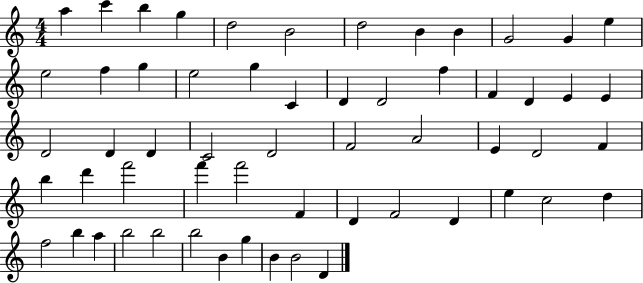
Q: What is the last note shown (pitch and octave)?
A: D4